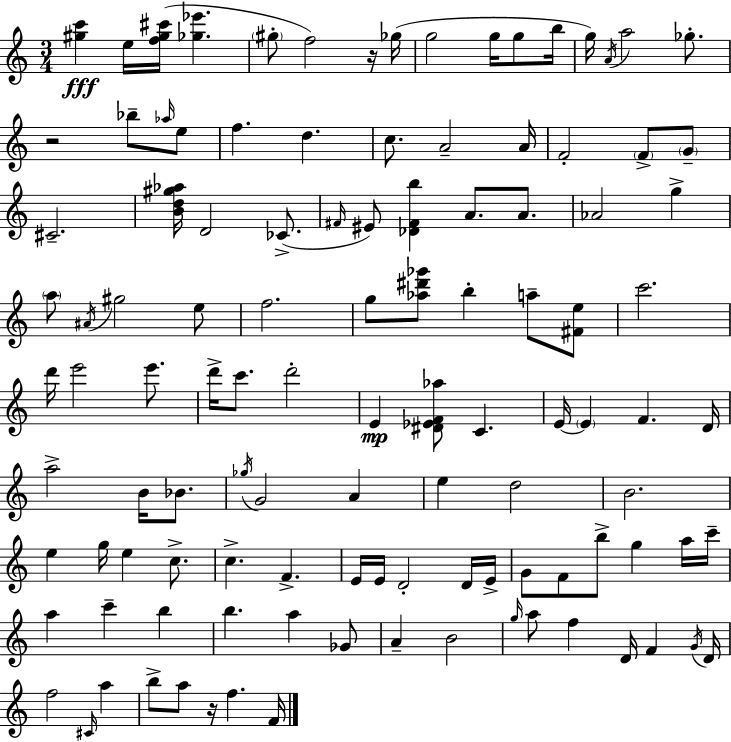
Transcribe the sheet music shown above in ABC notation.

X:1
T:
M:3/4
L:1/8
K:C
!fff![^gc']2 e/2 ([f^g^c']/2 [_g_e']3 | .^g f4) z/2 (_g/2 | g4 g/2 g b/2 | g/2) {/A/2} a4 ._g3/2 |
z4 !tenuto!_b {_a/2} e | f3 d3 | c3/2 !tenuto!A4 A/2 | .F4 !accent!F !tenuto!G |
!tenuto!^C6 | [Bd^g_a]/2 D4 (!accent!_C3/2 | {^F/2} ^E) [_D^Fb]2 A3/2 A3/2 | _A4 !accent!g2 |
a {/^A/2} ^g4 e | f6 | g [_a^d'_g'] .b2 !tenuto!=a [^Fe] | c'6 |
d'/2 e'4 e'3/2 | !accent!d'/2 c'3/2 .d'4 | !mp!E2 [^D_EF_a] C3 | E/2- E2 F3 D/2 |
!accent!a4 B/2 _B3/2 | {/_g/2} =G4 A2 | e2 d4 | B6 |
e2 g/2 e2 !accent!c3/2 | !accent!c3 !accent!F3 | E/2 E/2 .D4 D/2 !accent!E/2 | G F !accent!b g2 a/2 !tenuto!c'/2 |
a2 !tenuto!c'2 b2 | b3 a2 _G | !tenuto!A2 B4 | {g/2} a f2 D/2 F2 {/G/2} D/2 |
f4 {^C/2} a2 | !accent!b a z/2 f3 F/2 |]